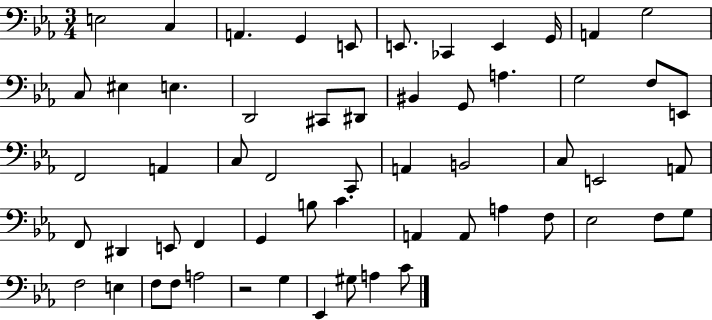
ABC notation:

X:1
T:
M:3/4
L:1/8
K:Eb clef=bass
=E,4 C,2 | =A,,3 G,,2 =E,, | =E,,3/2 _C,,2 =E,,2 G,,/2 | =A,,2 G,4 |
C, ^E,2 =E,3 | D,,4 ^C,, ^D,, | ^B,,2 G,, =A,3 | G,4 F, =E,, |
F,,4 =A,,2 | C, F,,4 C,, | =A,,2 =B,,4 | C, =E,,4 =A,, |
F,, ^D,,2 =E,, F,,2 | G,,2 =B, C3 | =A,,2 =A,, =A,2 F, | E,4 F, G, |
F,4 =E,2 | F, F, =A,4 | z4 G,2 | E,,2 ^G, =A,2 C |]